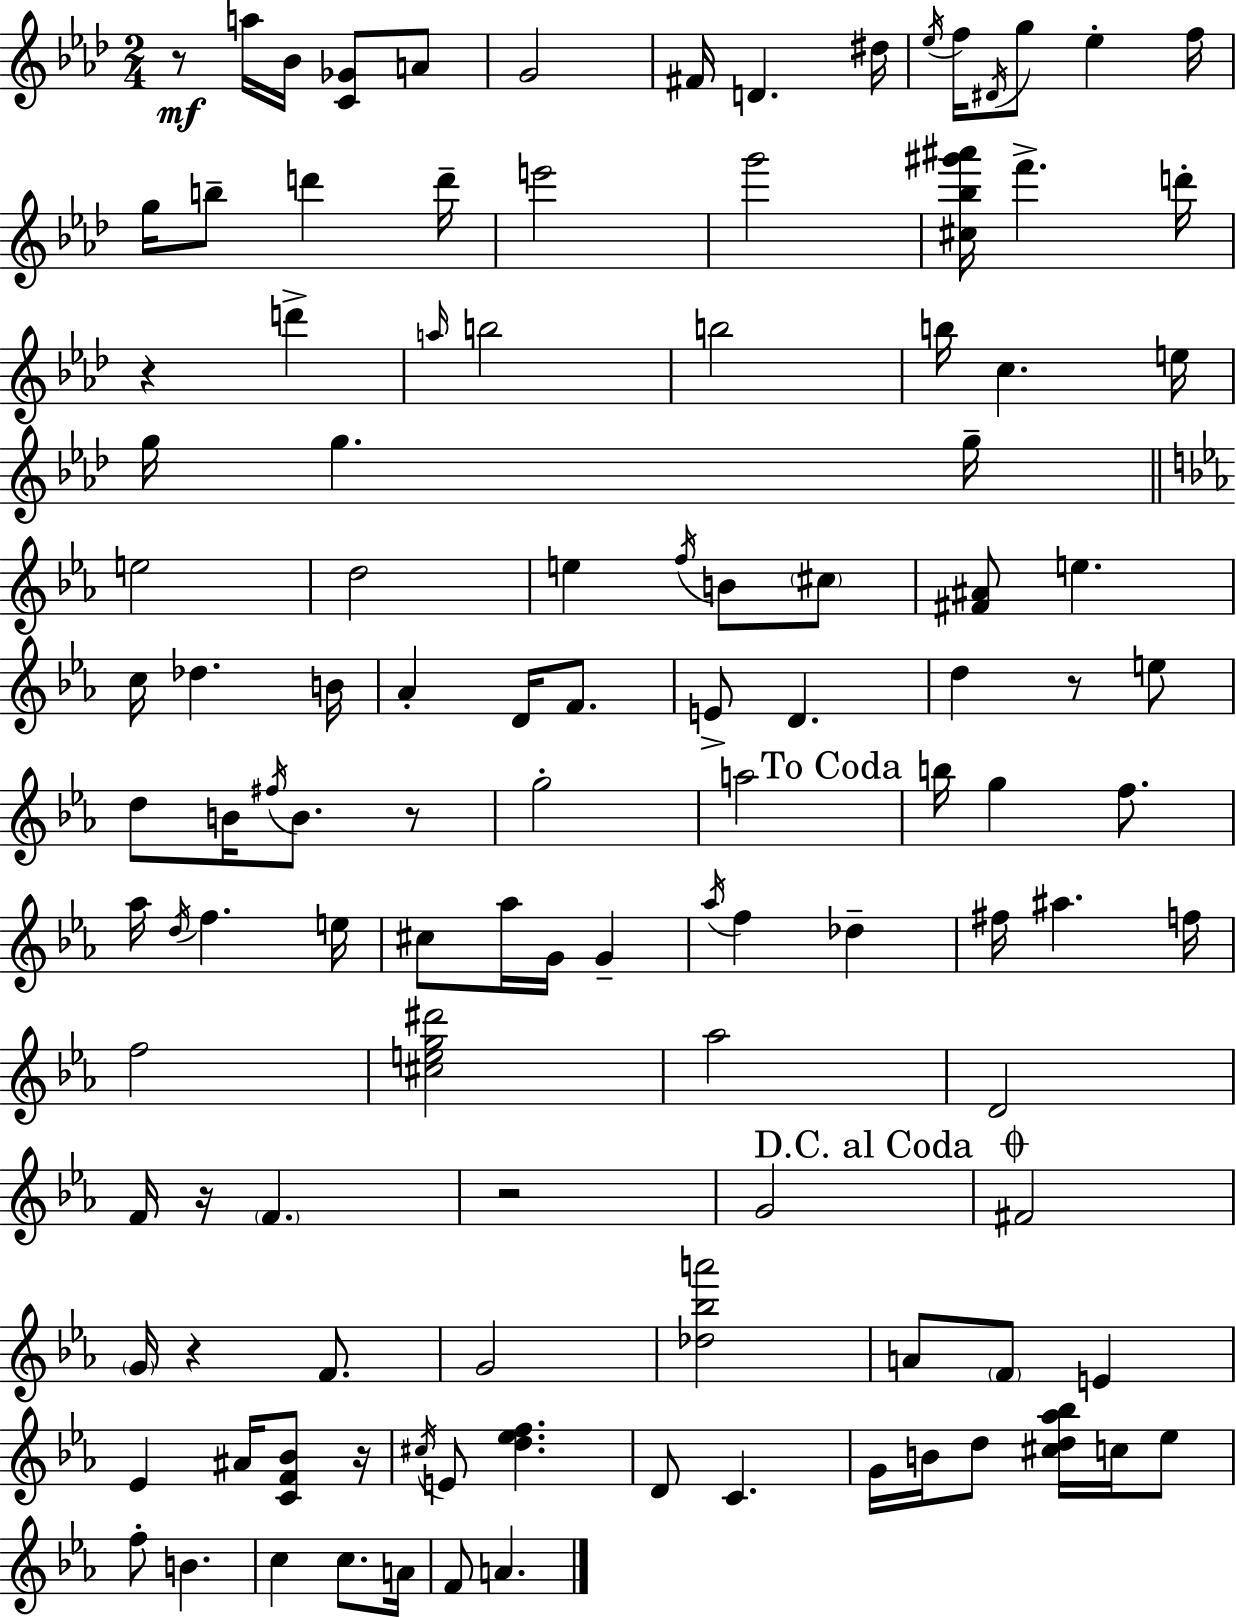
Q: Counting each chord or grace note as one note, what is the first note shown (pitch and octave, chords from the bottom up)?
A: A5